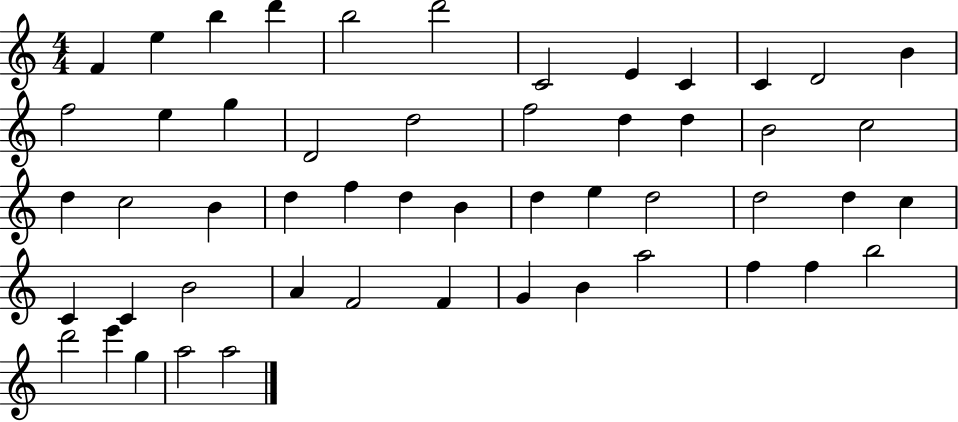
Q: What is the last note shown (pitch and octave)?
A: A5